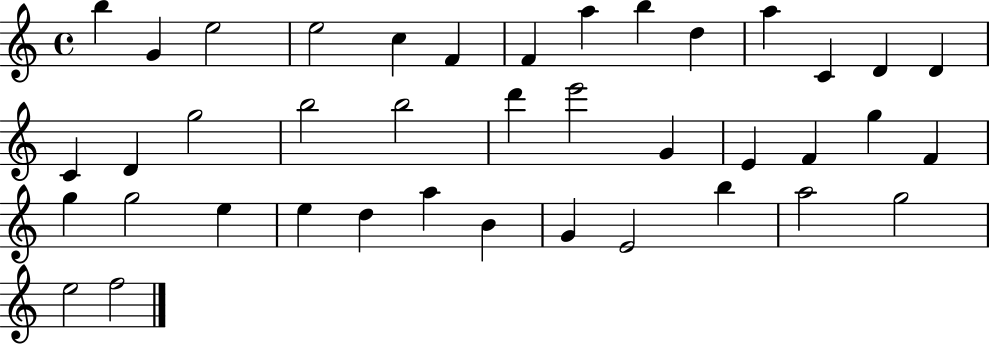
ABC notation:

X:1
T:
M:C
L:1/8
K:C
b2 G2 e4 | e4 c2 F2 | F2 a2 b2 d2 | a2 C2 D2 D2 |
C2 D2 g4 | b4 b4 | d'2 e'4 G2 | E2 F2 g2 F2 |
g2 g4 e2 | e2 d2 a2 B2 | G2 E4 b2 | a4 g4 |
e4 f4 |]